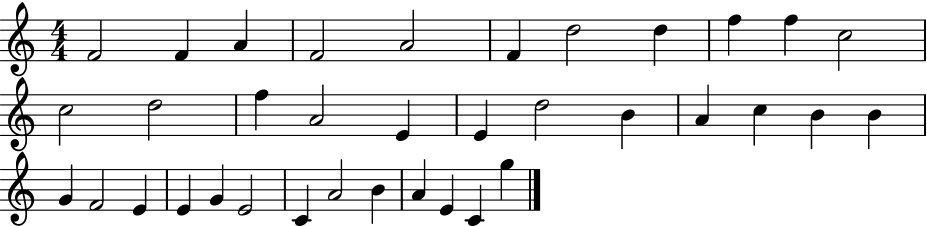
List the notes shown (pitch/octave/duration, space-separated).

F4/h F4/q A4/q F4/h A4/h F4/q D5/h D5/q F5/q F5/q C5/h C5/h D5/h F5/q A4/h E4/q E4/q D5/h B4/q A4/q C5/q B4/q B4/q G4/q F4/h E4/q E4/q G4/q E4/h C4/q A4/h B4/q A4/q E4/q C4/q G5/q